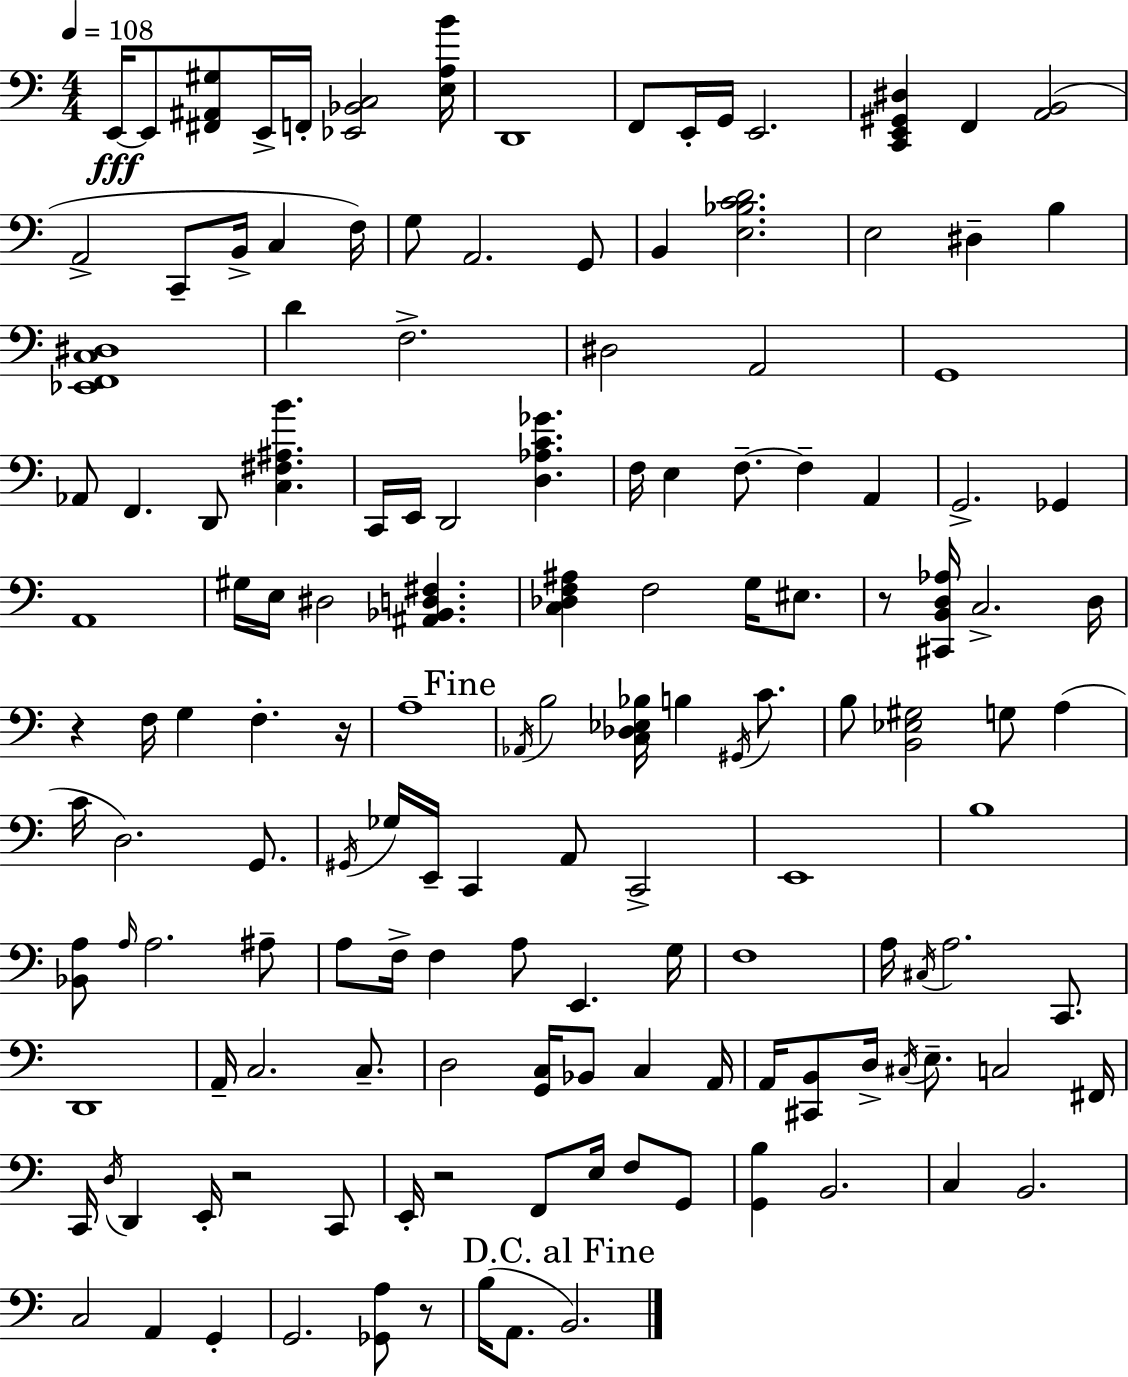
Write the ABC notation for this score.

X:1
T:
M:4/4
L:1/8
Q:1/4=108
K:C clef=bass
!fff!E,,/2- E,, [^F,,^A,,^G,] !accent!E,,/2 .=F,,/2 [_E,,_B,,C,]4 [=E,=A,=B]/2 | D,,8 | F,, .E,,/2 G,,/2 E,,6 | [C,,E,,^G,,^D,]2 F,,2 ([A,,B,,]4 |
!accent!A,,4 !tenuto!C,, !accent!B,,/2 C,2 F,/2) | G, A,,6 G,, | B,,2 [E,_B,CD]6 | E,4 !tenuto!^D,2 B,2 |
[_E,,F,,C,^D,]8 | D2 !accent!F,6 | ^D,4 A,,4 | G,,8 |
_A,, F,,3 D,, [C,^F,^A,B]3 | C,,/2 E,,/2 D,,4 [D,_A,C_G]3 | F,/2 E,2 !tenuto!F,3/2- !tenuto!F,2 A,,2 | !accent!G,,6 _G,,2 |
A,,8 | ^G,/2 E,/2 ^D,4 [^A,,_B,,=D,^F,]3 | [C,_D,F,^A,]2 F,4 G,/2 ^E,3/2 | z [^C,,B,,D,_A,]/2 !accent!=C,6 D,/2 |
z2 F,/2 G,2 .F,3 z/2 | !tenuto!A,8 "^Fine"| {/_A,,/2} B,4 [C,_D,_E,_B,]/2 =B,2 {/^G,,/2} C3/2 | B, [B,,_E,^G,]4 =G, (A,2 |
C/2 D,6) G,,3/2 | {/^G,,/2} _G,/2 !tenuto!E,,/2 C,,2 A,, !accent!C,,4 | E,,8 | B,8 |
[_B,,A,] {A,/2} A,6 !tenuto!^A, | A, !accent!F,/2 F,2 A, E,,3 G,/2 | F,8 | A,/2 {/^C,/2} A,6 =C,,3/2 |
D,,8 | !tenuto!A,,/2 C,6 !tenuto!C,3/2 | D,4 [G,,C,]/2 _B,, C,2 A,,/2 | A,,/2 [^C,,B,,] !accent!D,/2 {/^C,/2} !tenuto!E,3/2 =C,4 ^F,,/2 |
C,,/2 {/D,/2} D,,2 .E,,/2 z4 C,, | .E,,/2 z4 F,, E,/2 F, G,, | [G,,B,]2 B,,6 | C,2 B,,6 |
C,4 A,,2 .G,,2 | G,,6 [_G,,A,] z | (B,/2 A,,3/2 B,,6) "^D.C. al Fine"|]